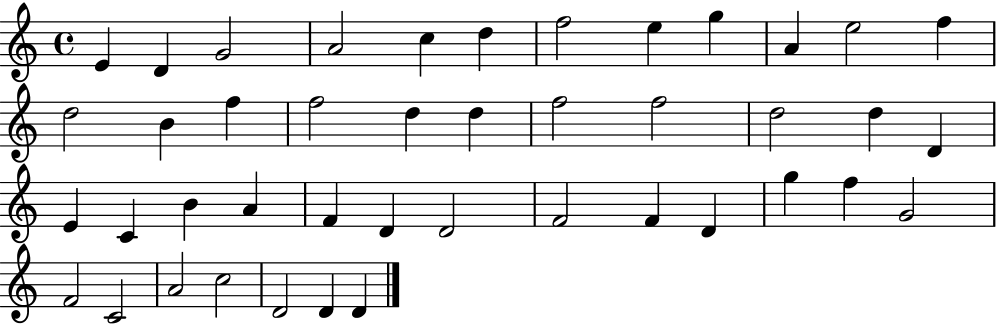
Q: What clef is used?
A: treble